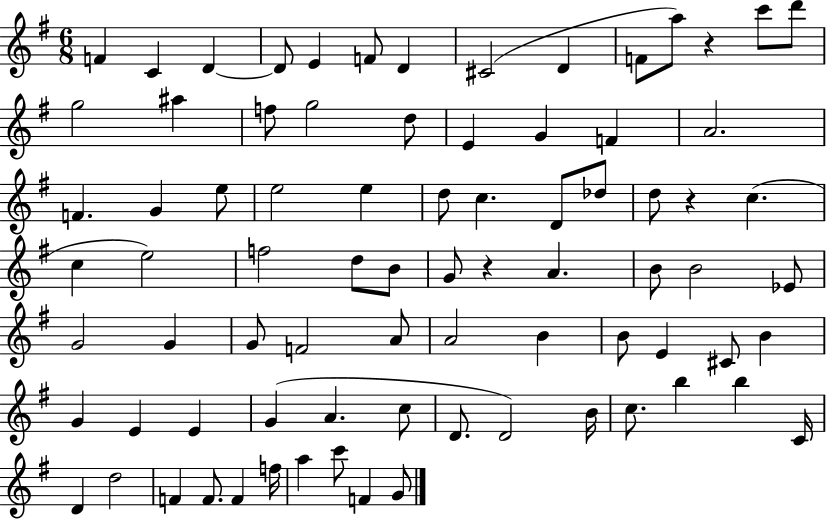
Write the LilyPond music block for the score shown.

{
  \clef treble
  \numericTimeSignature
  \time 6/8
  \key g \major
  f'4 c'4 d'4~ | d'8 e'4 f'8 d'4 | cis'2( d'4 | f'8 a''8) r4 c'''8 d'''8 | \break g''2 ais''4 | f''8 g''2 d''8 | e'4 g'4 f'4 | a'2. | \break f'4. g'4 e''8 | e''2 e''4 | d''8 c''4. d'8 des''8 | d''8 r4 c''4.( | \break c''4 e''2) | f''2 d''8 b'8 | g'8 r4 a'4. | b'8 b'2 ees'8 | \break g'2 g'4 | g'8 f'2 a'8 | a'2 b'4 | b'8 e'4 cis'8 b'4 | \break g'4 e'4 e'4 | g'4( a'4. c''8 | d'8. d'2) b'16 | c''8. b''4 b''4 c'16 | \break d'4 d''2 | f'4 f'8. f'4 f''16 | a''4 c'''8 f'4 g'8 | \bar "|."
}